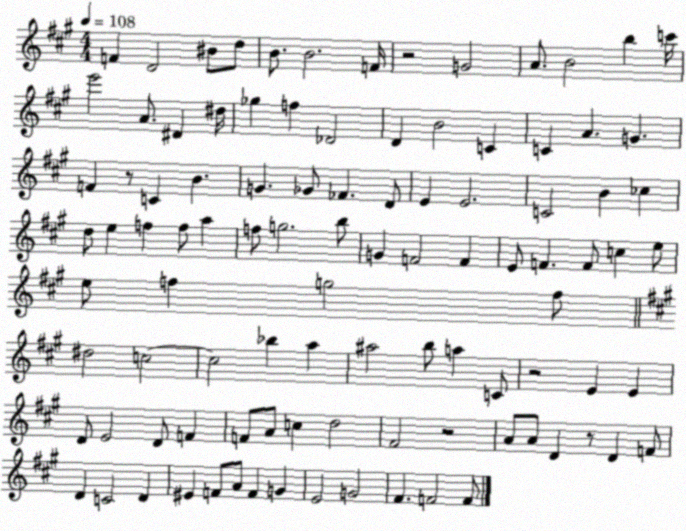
X:1
T:
M:4/4
L:1/8
Q:1/4=108
K:A
=F2 D4 ^B d | B3/2 B6 =F/2 | z4 =G4 | A3/2 B4 b2 =c'/2 |
e'4 A3/2 ^D2 ^d/2 | _g2 =f2 _D4 | D2 B4 =C2 | =C2 A3 =G3 |
=F2 z =C2 B3 | =G3 _G _F3 D | E2 E6 | =C4 B2 _c2 |
d e2 =f2 =f a2 | =f =g6 b | =G2 =F4 =F2 | E =F3 =F =c2 e |
e =f2 =g4 =f ||
K:A
^d4 =c4- | =c4 _b2 a2 | ^a4 b =a2 =C | z4 E2 E2 |
D E4 D =F2 | =F A =c2 d4 | F4 z4 | A A D2 z D2 =F |
D2 =C4 D2 | ^E2 =F A =F2 =G2 | E4 =G4 | F3 =F4 =F |]